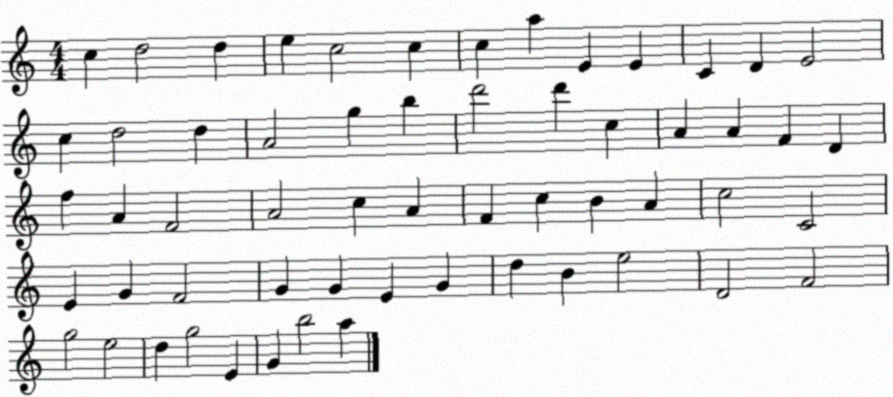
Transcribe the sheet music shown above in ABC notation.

X:1
T:
M:4/4
L:1/8
K:C
c2 d4 d2 | e2 c4 c2 | c2 a2 E2 E2 | C2 D2 E4 |
c2 d4 d2 | A4 g2 b2 | d'4 d'2 c2 | A2 A2 F2 D2 |
f2 A2 F4 | A4 c2 A2 | F2 c2 B2 A2 | c4 C4 |
E2 G2 F4 | G2 G2 E2 G2 | d2 B2 e4 | D4 F4 |
g4 e4 | d2 g4 E2 | G2 b4 a2 |]